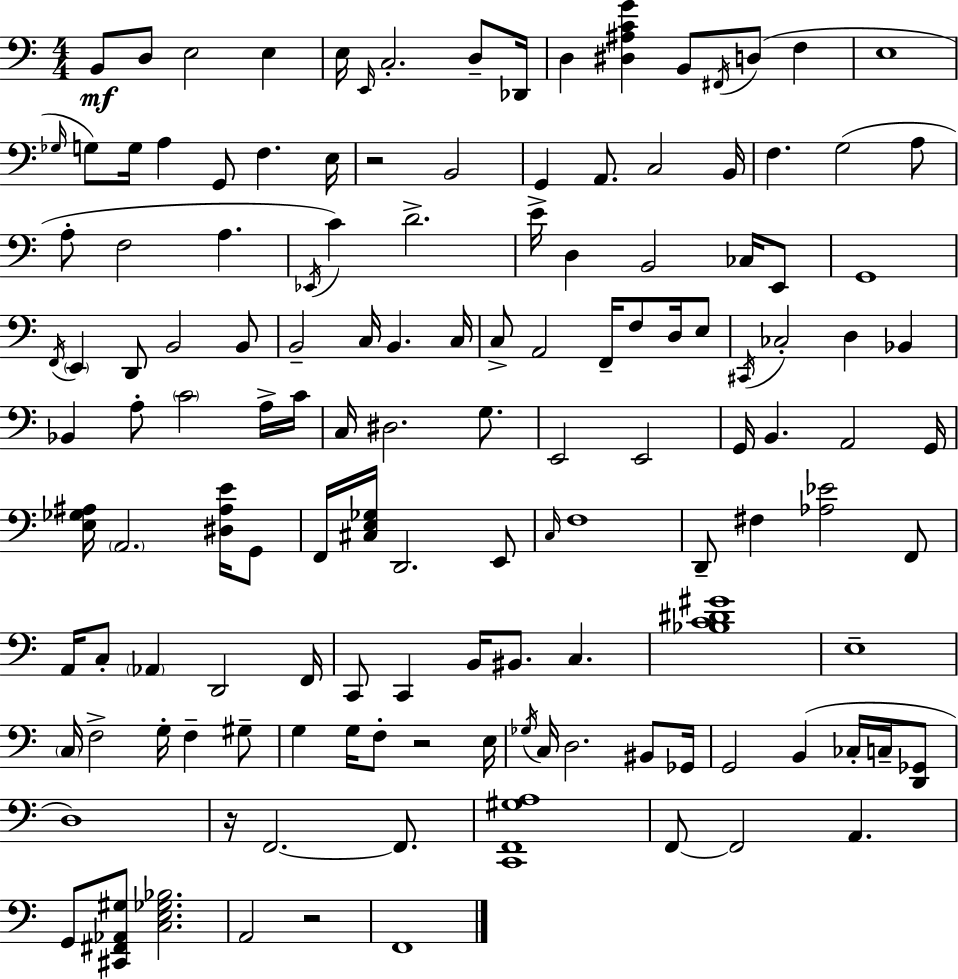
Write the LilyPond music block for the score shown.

{
  \clef bass
  \numericTimeSignature
  \time 4/4
  \key c \major
  b,8\mf d8 e2 e4 | e16 \grace { e,16 } c2.-. d8-- des,16 | d4 <dis ais c' g'>4 b,8 \acciaccatura { fis,16 } d8( f4 | e1 | \break \grace { ges16 } g8) g16 a4 g,8 f4. e16 | r2 b,2 | g,4 a,8. c2 b,16 | f4. g2( a8 | \break a8-. f2 a4. | \acciaccatura { ees,16 }) c'4 d'2.-> | e'16-> d4 b,2 ces16 e,8 | g,1 | \break \acciaccatura { f,16 } \parenthesize e,4 d,8 b,2 b,8 | b,2-- c16 b,4. c16 | c8-> a,2 f,16-- f8 d16 e8 | \acciaccatura { cis,16 } ces2-. d4 bes,4 | \break bes,4 a8-. \parenthesize c'2 a16-> c'16 | c16 dis2. g8. | e,2 e,2 | g,16 b,4. a,2 g,16 | \break <e ges ais>16 \parenthesize a,2. <dis ais e'>16 g,8 | f,16 <cis e ges>16 d,2. e,8 | \grace { c16 } f1 | d,8-- fis4 <aes ees'>2 f,8 | \break a,16 c8-. \parenthesize aes,4 d,2 f,16 | c,8 c,4 b,16 bis,8. c4. | <bes c' dis' gis'>1 | e1-- | \break \parenthesize c16 f2-> g16-. f4-- gis8-- | g4 g16 f8-. r2 e16 | \acciaccatura { ges16 } c16 d2. bis,8 ges,16 | g,2 b,4( ces16-. c16-- <d, ges,>8 | \break d1) | r16 f,2.~ f,8. | <c, f, gis a>1 | f,8~ f,2 a,4. | \break g,8 <cis, fis, aes, gis>8 <c e ges bes>2. | a,2 r2 | f,1 | \bar "|."
}